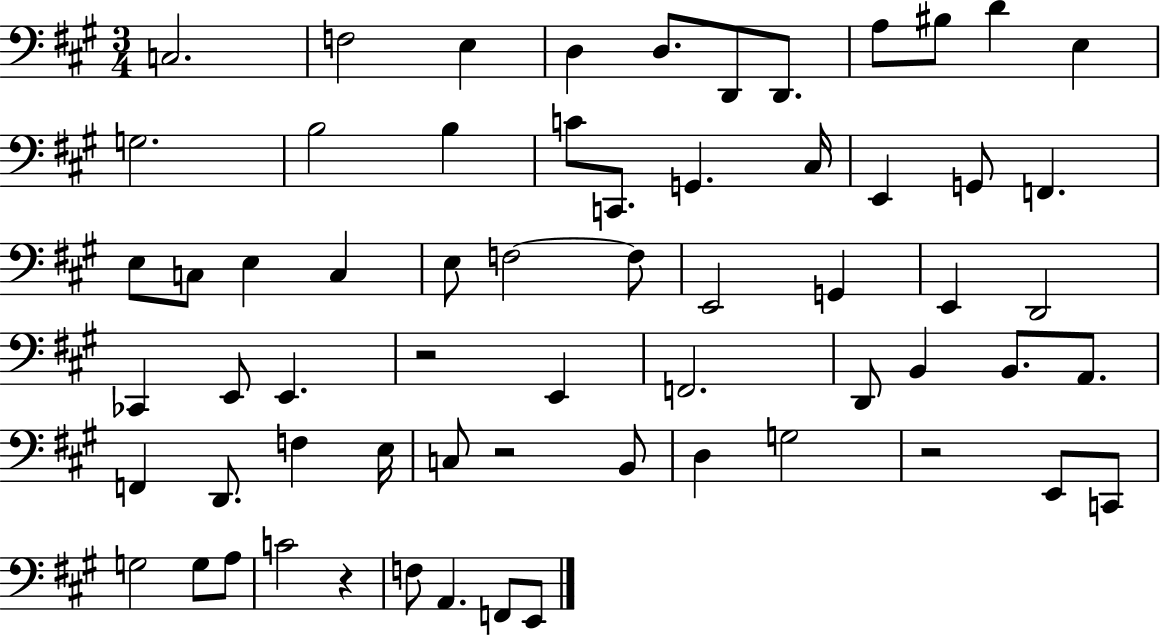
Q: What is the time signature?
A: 3/4